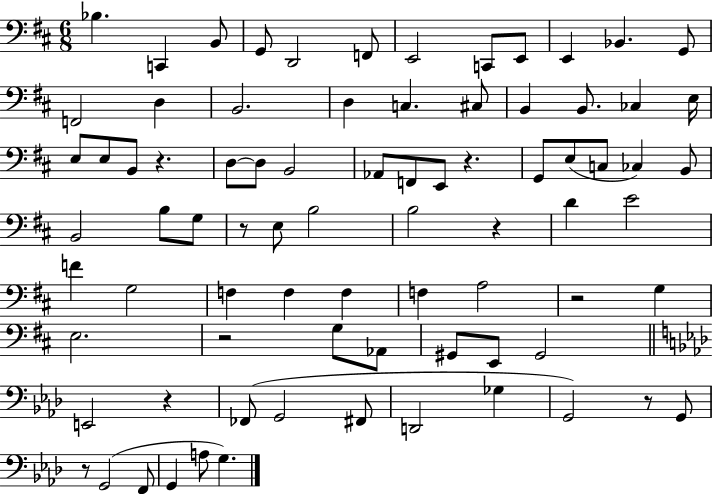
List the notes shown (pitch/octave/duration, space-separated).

Bb3/q. C2/q B2/e G2/e D2/h F2/e E2/h C2/e E2/e E2/q Bb2/q. G2/e F2/h D3/q B2/h. D3/q C3/q. C#3/e B2/q B2/e. Cb3/q E3/s E3/e E3/e B2/e R/q. D3/e D3/e B2/h Ab2/e F2/e E2/e R/q. G2/e E3/e C3/e Cb3/q B2/e B2/h B3/e G3/e R/e E3/e B3/h B3/h R/q D4/q E4/h F4/q G3/h F3/q F3/q F3/q F3/q A3/h R/h G3/q E3/h. R/h G3/e Ab2/e G#2/e E2/e G#2/h E2/h R/q Fb2/e G2/h F#2/e D2/h Gb3/q G2/h R/e G2/e R/e G2/h F2/e G2/q A3/e G3/q.